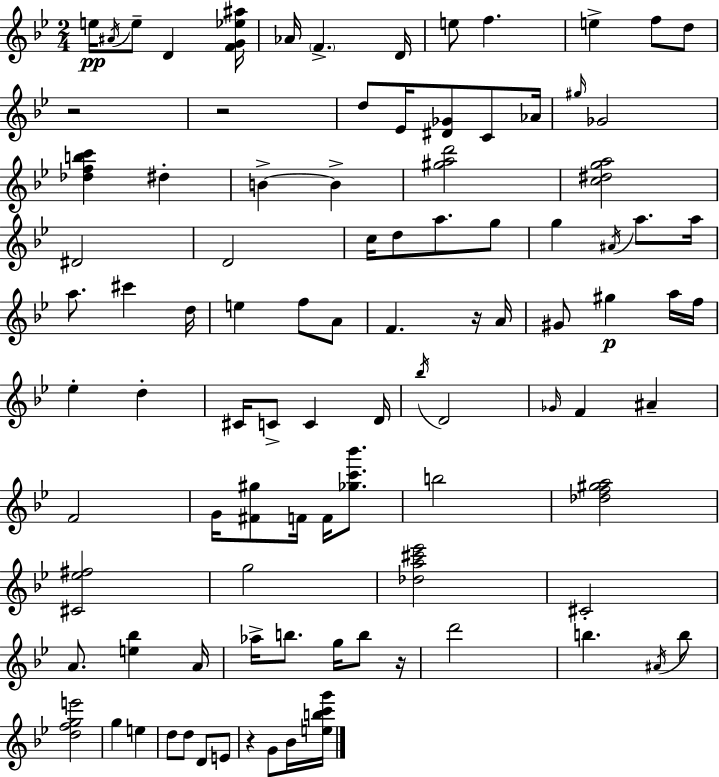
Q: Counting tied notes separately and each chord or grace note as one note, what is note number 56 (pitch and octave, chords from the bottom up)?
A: D4